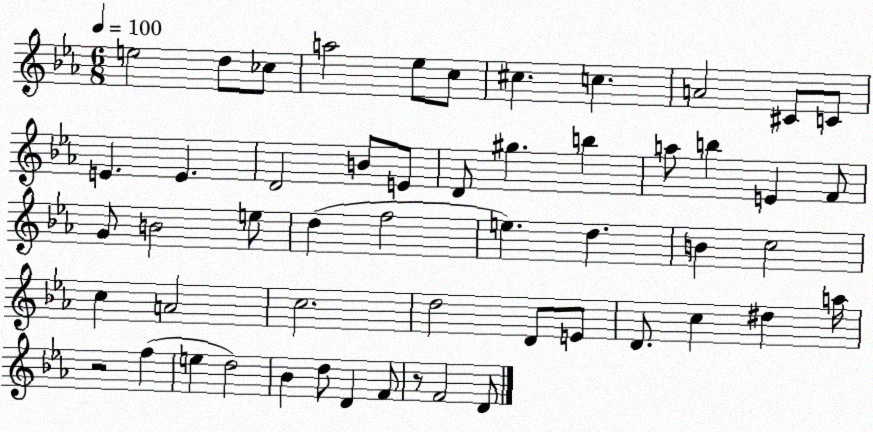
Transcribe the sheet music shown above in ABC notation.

X:1
T:
M:6/8
L:1/8
Q:1/4=100
K:Eb
=e4 d _c | =a4 e c | ^c3 =c3 | =A4 ^C =C |
=E3 =E3 | D4 =B =E | D ^g3 =b2 | =a =b2 =E2 F |
G =B4 =e | (d2 f4 | =e3) d3 | =B2 c4 |
c2 =A4 | c6 | d4 D =E | D3/2 c2 ^d2 =a/2 |
z4 (f2 | =e2 d4) | B2 d D2 F | z F4 D |]